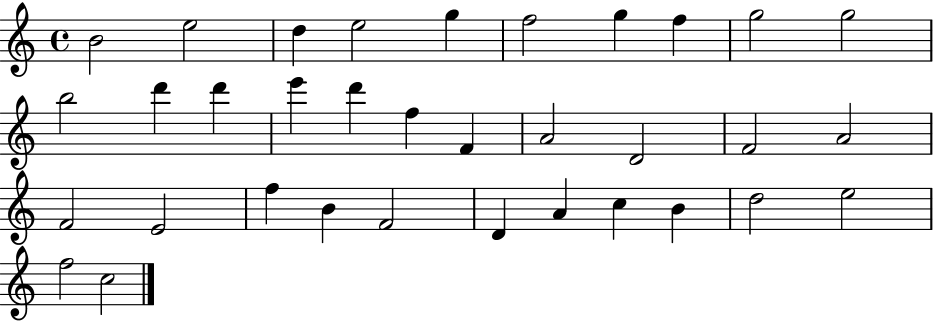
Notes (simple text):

B4/h E5/h D5/q E5/h G5/q F5/h G5/q F5/q G5/h G5/h B5/h D6/q D6/q E6/q D6/q F5/q F4/q A4/h D4/h F4/h A4/h F4/h E4/h F5/q B4/q F4/h D4/q A4/q C5/q B4/q D5/h E5/h F5/h C5/h